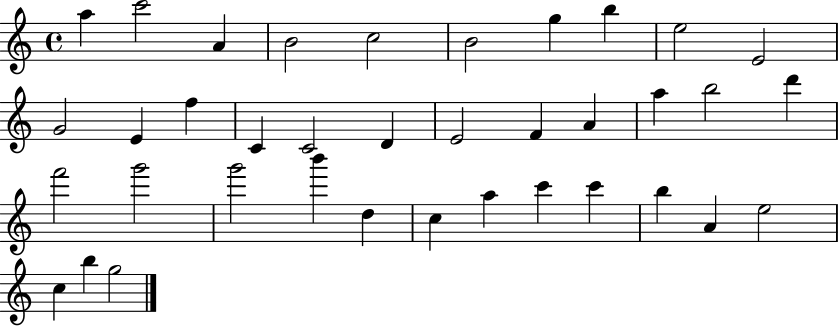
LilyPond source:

{
  \clef treble
  \time 4/4
  \defaultTimeSignature
  \key c \major
  a''4 c'''2 a'4 | b'2 c''2 | b'2 g''4 b''4 | e''2 e'2 | \break g'2 e'4 f''4 | c'4 c'2 d'4 | e'2 f'4 a'4 | a''4 b''2 d'''4 | \break f'''2 g'''2 | g'''2 b'''4 d''4 | c''4 a''4 c'''4 c'''4 | b''4 a'4 e''2 | \break c''4 b''4 g''2 | \bar "|."
}